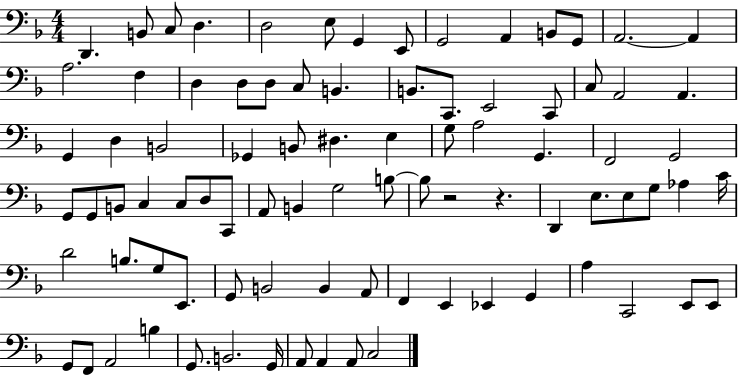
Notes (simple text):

D2/q. B2/e C3/e D3/q. D3/h E3/e G2/q E2/e G2/h A2/q B2/e G2/e A2/h. A2/q A3/h. F3/q D3/q D3/e D3/e C3/e B2/q. B2/e. C2/e. E2/h C2/e C3/e A2/h A2/q. G2/q D3/q B2/h Gb2/q B2/e D#3/q. E3/q G3/e A3/h G2/q. F2/h G2/h G2/e G2/e B2/e C3/q C3/e D3/e C2/e A2/e B2/q G3/h B3/e B3/e R/h R/q. D2/q E3/e. E3/e G3/e Ab3/q C4/s D4/h B3/e. G3/e E2/e. G2/e B2/h B2/q A2/e F2/q E2/q Eb2/q G2/q A3/q C2/h E2/e E2/e G2/e F2/e A2/h B3/q G2/e. B2/h. G2/s A2/e A2/q A2/e C3/h